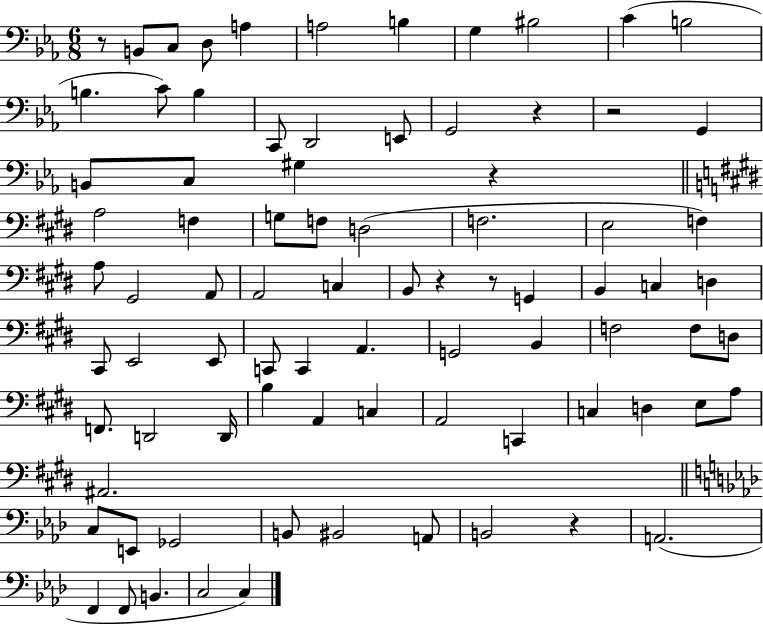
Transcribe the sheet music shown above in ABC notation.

X:1
T:
M:6/8
L:1/8
K:Eb clef=bass
z =B,, C, D, =A,2 | =A,4 =B,2 | G,2 ^B,4 | (C2 =B,4 |
=B,3 C) =B,2 | C,, D,,4 =E,, | G,,4 z2 | z4 G,,2 |
=B,, C, ^G,2 z2 ||
K:E clef=bass
A,4 =F,2 | =G, =F, (=D,4 | =F,6 | E,4 =F,2) |
A, G,,4 A,, | A,,4 =C,2 | B,, z2 z =G,,2 | B,,2 =C,2 =D,2 |
C,, E,,4 E,, | =C,, =C,,2 A,,3 | =G,,4 B,,2 | =F,4 =F, =D, |
=F,,3/2 =D,,4 =D,,/2 | B,2 A,,2 =C,2 | A,,4 =C,,2 | =C,2 =D,2 E, A, |
^A,,6 ||
K:Fm clef=bass
C, =E,, _G,,4 | =B,, ^B,,4 =A,, | =B,,4 z2 | (=A,,6 |
F,,2 F,, =B,,3 | C,4 C,2) |]